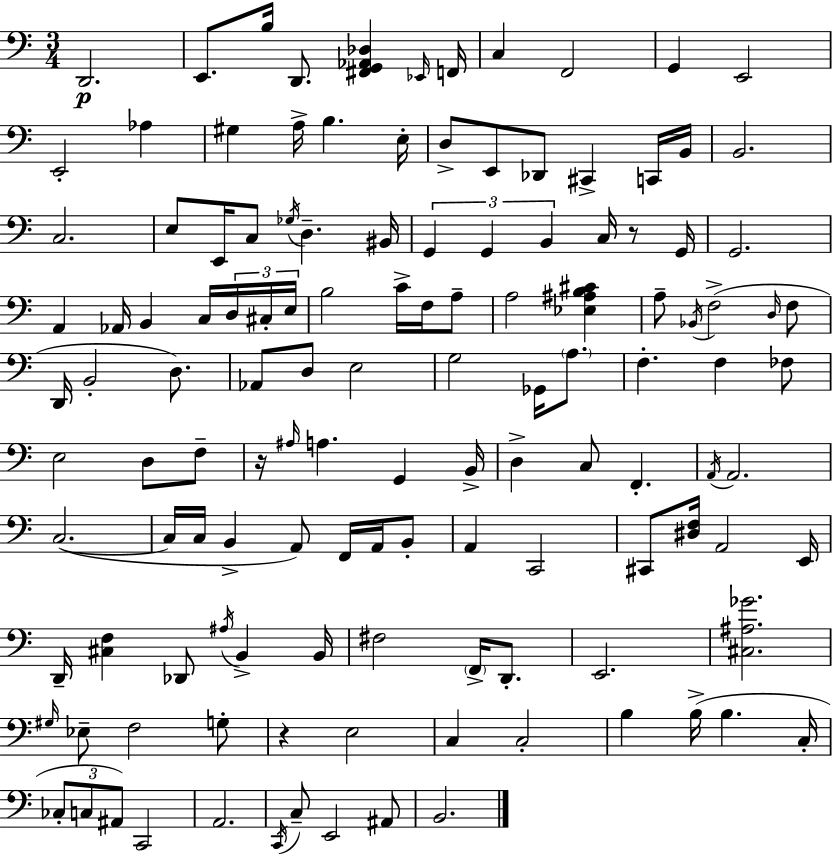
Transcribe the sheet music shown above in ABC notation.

X:1
T:
M:3/4
L:1/8
K:Am clef=bass
!p!D,,6 | E,,3/2 B,/2 D,,3/2 [^F,,G,,_A,,_D,]2 {_E,,/2} =F,,/2 | C,2 F,,4 | G,,2 E,,4 |
.E,,4 _A,2 | ^G,2 !accent!A,/2 B,3 .E,/2 | !accent!D, E,, _D,, !accent!^C,,2 =C,,/2 B,,/2 | B,,6 |
C,6 | E, E,,/2 C, {/_G,/2} !tenuto!D,3 ^B,,/2 | (3G,,2 G,,2 B,,2 C,/2 z G,,/2 | G,,6 |
A,,2 _A,,/2 B,,2 C,/2 (3D,/2 .^C,/2 E,/2 | B,4 !accent!C/2 F,/2 !tenuto!A, | A,4 [_E,^A,B,^C]2 | !tenuto!A, {/_B,,/2} (!accent!F,4 {D,/2} F, |
D,,/2 .B,,4 D,3/2) | _A,, D, E,4 | G,4 _G,,/2 A,3/2 | .F,3 F,2 _F, |
E,4 D, !tenuto!F, | z/2 {^A,/2} =A,3 G,,2 !accent!B,,/2 | !accent!D,2 C, .F,,3 | {/A,,/2} A,,6 |
(C,6- | C,/2 C,/2 !accent!B,,2 A,,) F,,/2 A,,/2 .B,, | A,,2 C,,4 | ^C,, [^D,F,]/2 A,,4 E,,/2 |
!tenuto!D,,/2 [^C,F,]2 _D,, {/^A,/2} !accent!B,,2 B,,/2 | ^F,4 !accent!=F,,/2 .D,,3/2 | E,,6 | [^C,^A,_G]6 |
{^G,/2} !tenuto!_E, F,4 .=G, | z2 E,4 | C,2 .C,4 | B,2 (!accent!B,/2 B,3 .C,/2 |
(3._C, =C, ^A,,) =C,,4 | A,,6 | {/C,,/2} !tenuto!C, E,,4 ^A,, | B,,6 |]